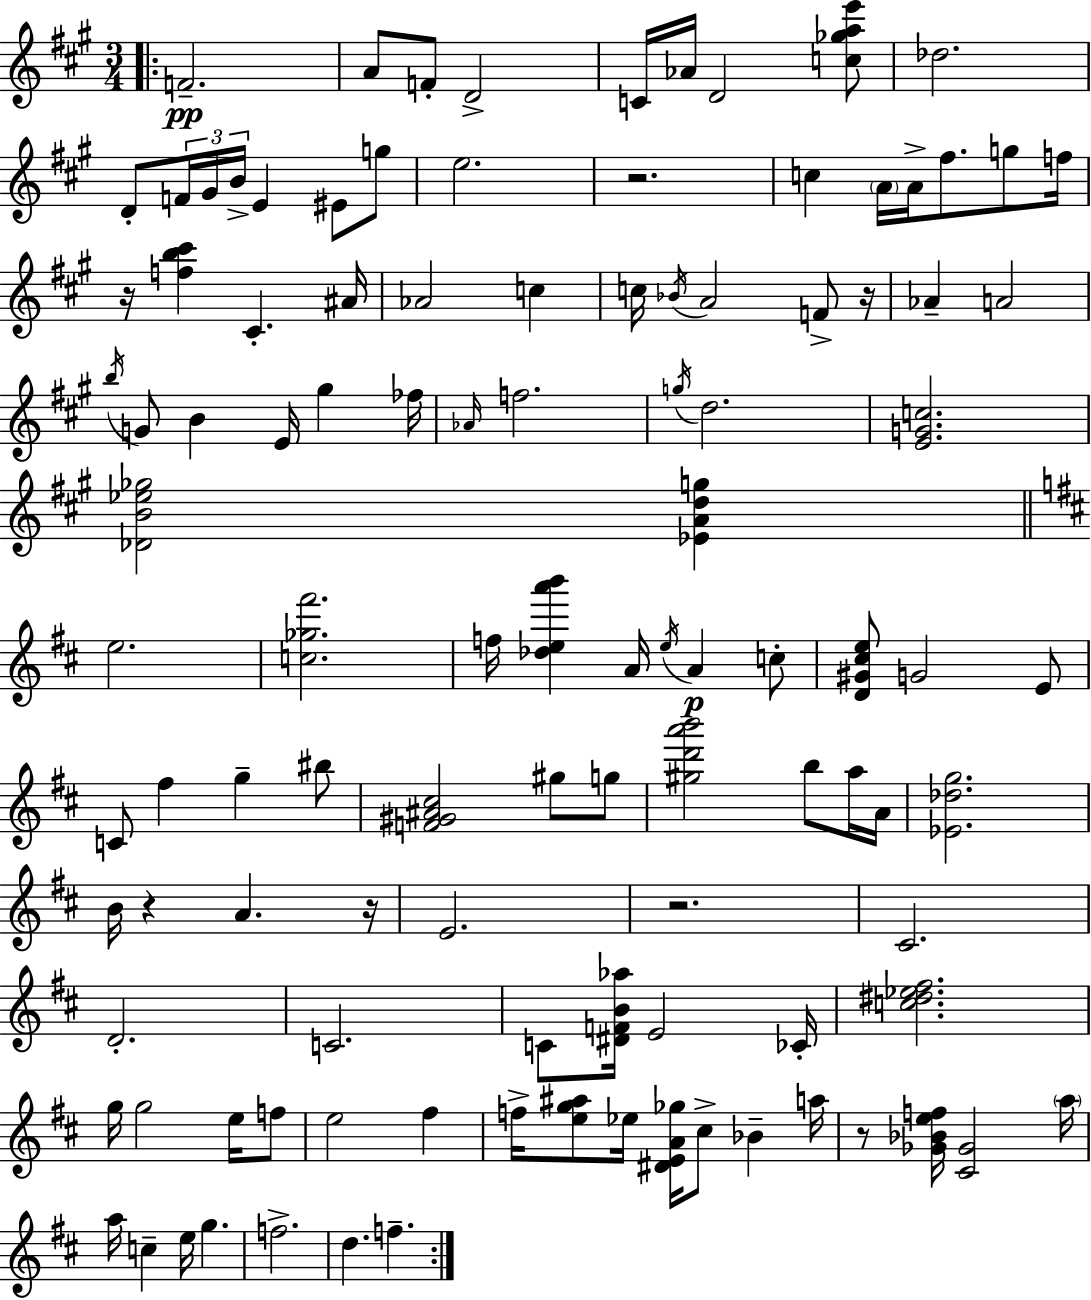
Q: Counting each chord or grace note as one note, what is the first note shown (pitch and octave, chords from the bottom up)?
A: F4